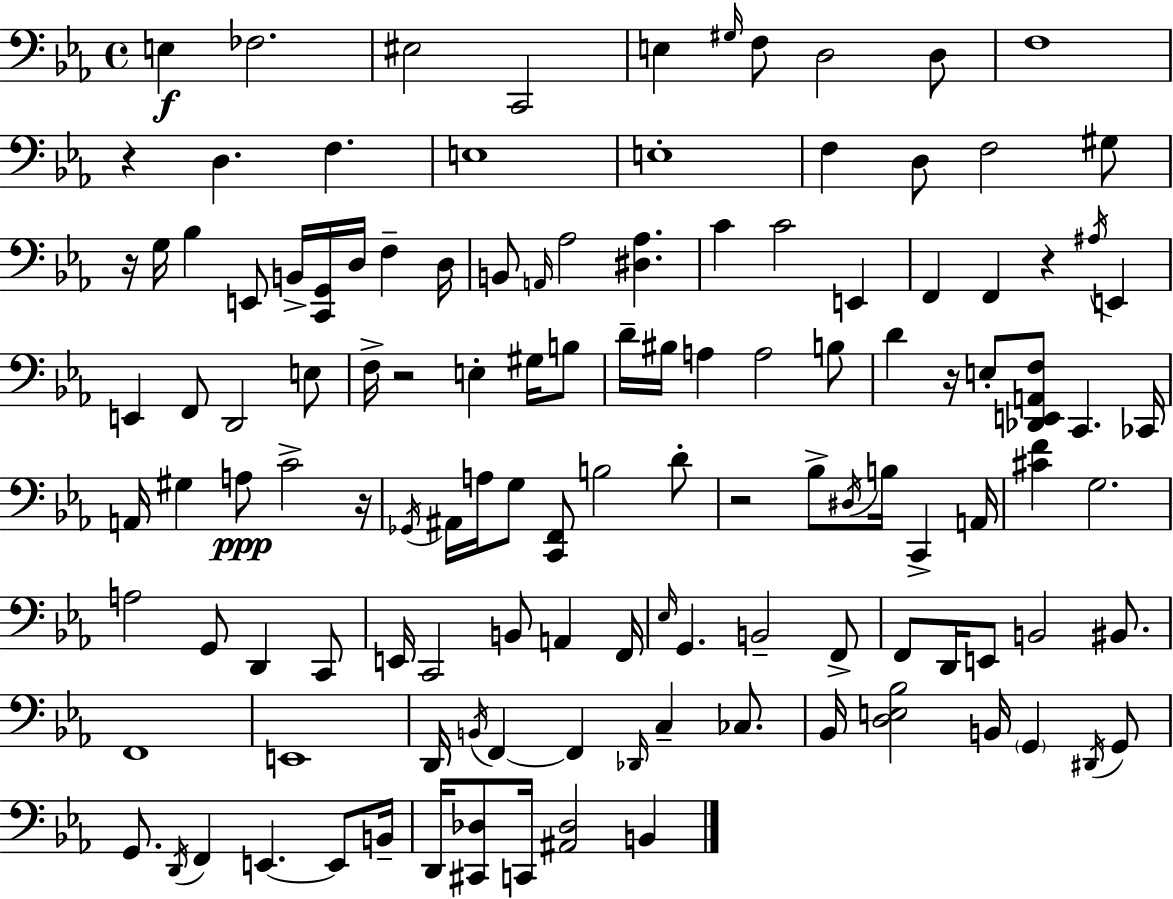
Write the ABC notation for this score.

X:1
T:
M:C
L:1/8
K:Cm clef=bass
!f!=E,2 _F,6 | ^E,4 C,,4 | =E,2 {^G,/2} F, D,4 D, | F,8 |
z2 D,3 F,3 | =E,8 | .=E,8 | F,2 D, F,4 ^G, |
z/2 G,/2 B,2 =E,, !accent!=B,,/2 [C,,G,,]/2 D,/2 !tenuto!F,2 D,/2 | =B,, {=A,,/2} _A,4 [^D,_A,]3 | C2 C4 =E,,2 | F,,2 F,,2 z2 {/^A,/2} =E,,2 |
=E,,2 F,, D,,4 =E, | !accent!F,/2 z4 .=E,2 ^G,/2 =B, | !tenuto!D/2 ^B,/2 =A,2 =A,4 =B, | D2 z/2 .=E, [_D,,=E,,=A,,F,] C,,3 _C,,/2 |
=A,,/2 ^G,2 !ppp!=A, !accent!C4 z/2 | {/_G,,/2} ^A,,/2 =A,/2 =G, [C,,F,,] =B,4 .D | z4 !accent!B, {/^D,/2} =B,/2 !accent!C,,2 =A,,/2 | [^CF]2 G,6 |
=A,4 G,, D,,2 C,, | =E,,/2 C,,4 =B,, =A,,2 F,,/2 | {E,/2} G,,3 !tenuto!=B,,4 !accent!F,, | F,, D,,/2 =E,, =B,,4 ^B,,3/2 |
F,,8 | =E,,8 | D,,/2 {/=B,,/2} F,,2- F,,2 {_D,,/2} !tenuto!C,2 _C,3/2 | B,,/2 [D,=E,B,]4 =B,,/2 G,,2 {/^D,,/2} G,, |
G,,3/2 {/D,,/2} F,,2 =E,,3- =E,, !tenuto!=B,,/2 | D,,/2 [^C,,_D,] =C,,/2 [^A,,_D,]4 =B,,2 |]